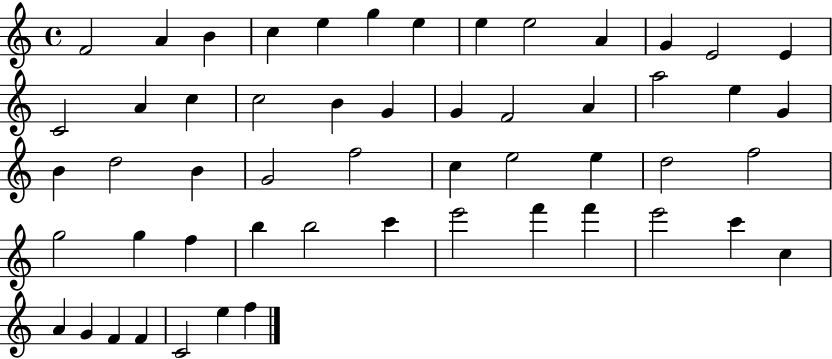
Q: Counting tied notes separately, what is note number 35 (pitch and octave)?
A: F5